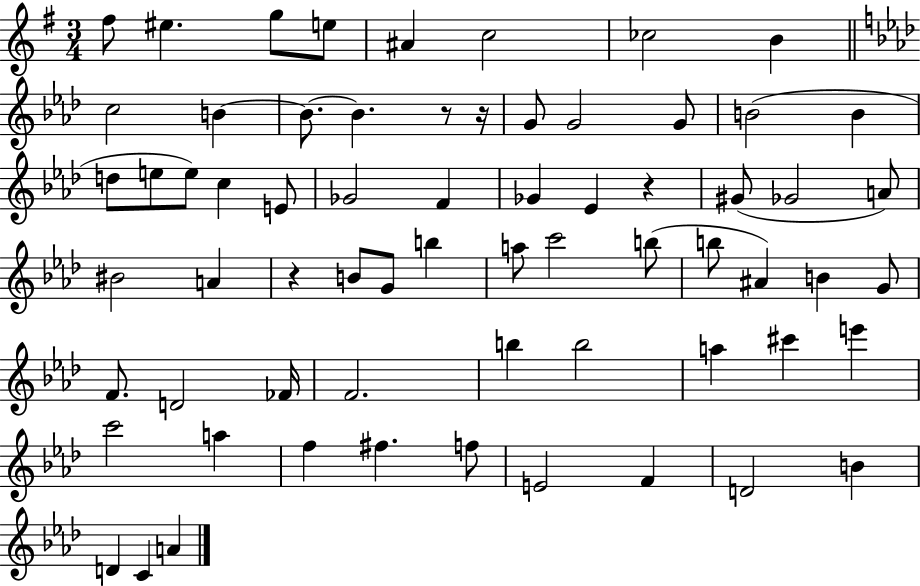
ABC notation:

X:1
T:
M:3/4
L:1/8
K:G
f ^e3 g =e | ^A2 c4 | _c4 B2 ||
K:Ab
c4 =B2- | =B3/2- =B3 z z/2 | G G4 G | (=B4 =B2 |
=d =e =e) c2 =E | _G4 F2 | _G2 E2 z2 | (^G _G4 =A) |
^B4 =A2 | z2 =B G =b2 | =a c'4 (=b | =b ^A2) =B2 G |
F3/2 =D4 _F/2 | F6 | =b2 =b4 | =a2 ^c'2 =e'2 |
c'4 =a2 | f2 ^f3 =f | =E4 F2 | =D4 =B2 |
=D2 C2 =A2 |]